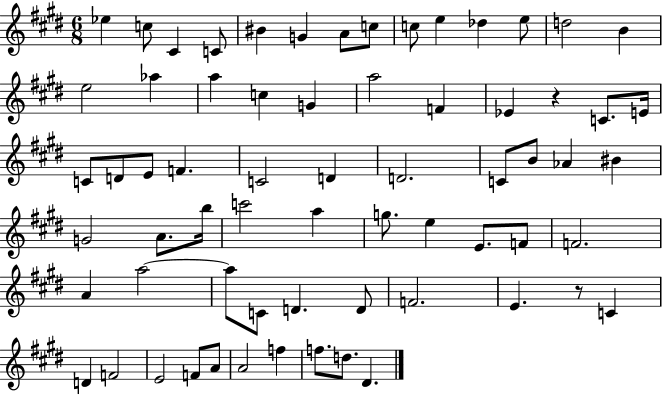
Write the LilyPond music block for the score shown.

{
  \clef treble
  \numericTimeSignature
  \time 6/8
  \key e \major
  ees''4 c''8 cis'4 c'8 | bis'4 g'4 a'8 c''8 | c''8 e''4 des''4 e''8 | d''2 b'4 | \break e''2 aes''4 | a''4 c''4 g'4 | a''2 f'4 | ees'4 r4 c'8. e'16 | \break c'8 d'8 e'8 f'4. | c'2 d'4 | d'2. | c'8 b'8 aes'4 bis'4 | \break g'2 a'8. b''16 | c'''2 a''4 | g''8. e''4 e'8. f'8 | f'2. | \break a'4 a''2~ | a''8 c'8 d'4. d'8 | f'2. | e'4. r8 c'4 | \break d'4 f'2 | e'2 f'8 a'8 | a'2 f''4 | f''8. d''8. dis'4. | \break \bar "|."
}